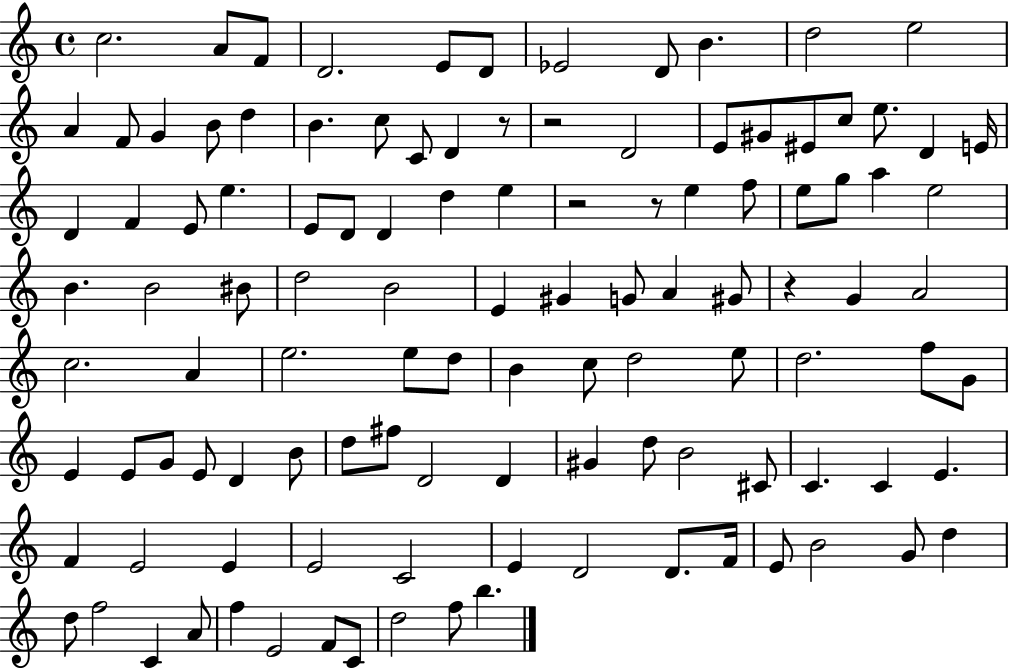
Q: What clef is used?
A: treble